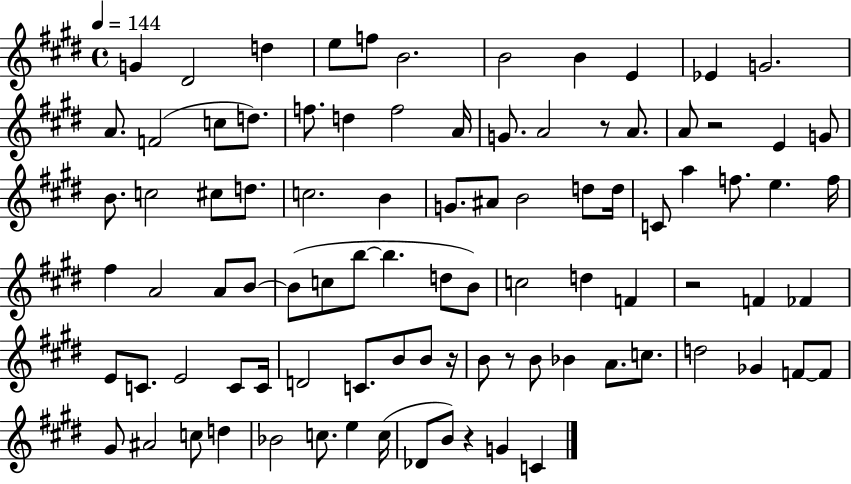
G4/q D#4/h D5/q E5/e F5/e B4/h. B4/h B4/q E4/q Eb4/q G4/h. A4/e. F4/h C5/e D5/e. F5/e. D5/q F5/h A4/s G4/e. A4/h R/e A4/e. A4/e R/h E4/q G4/e B4/e. C5/h C#5/e D5/e. C5/h. B4/q G4/e. A#4/e B4/h D5/e D5/s C4/e A5/q F5/e. E5/q. F5/s F#5/q A4/h A4/e B4/e B4/e C5/e B5/e B5/q. D5/e B4/e C5/h D5/q F4/q R/h F4/q Fb4/q E4/e C4/e. E4/h C4/e C4/s D4/h C4/e. B4/e B4/e R/s B4/e R/e B4/e Bb4/q A4/e. C5/e. D5/h Gb4/q F4/e F4/e G#4/e A#4/h C5/e D5/q Bb4/h C5/e. E5/q C5/s Db4/e B4/e R/q G4/q C4/q